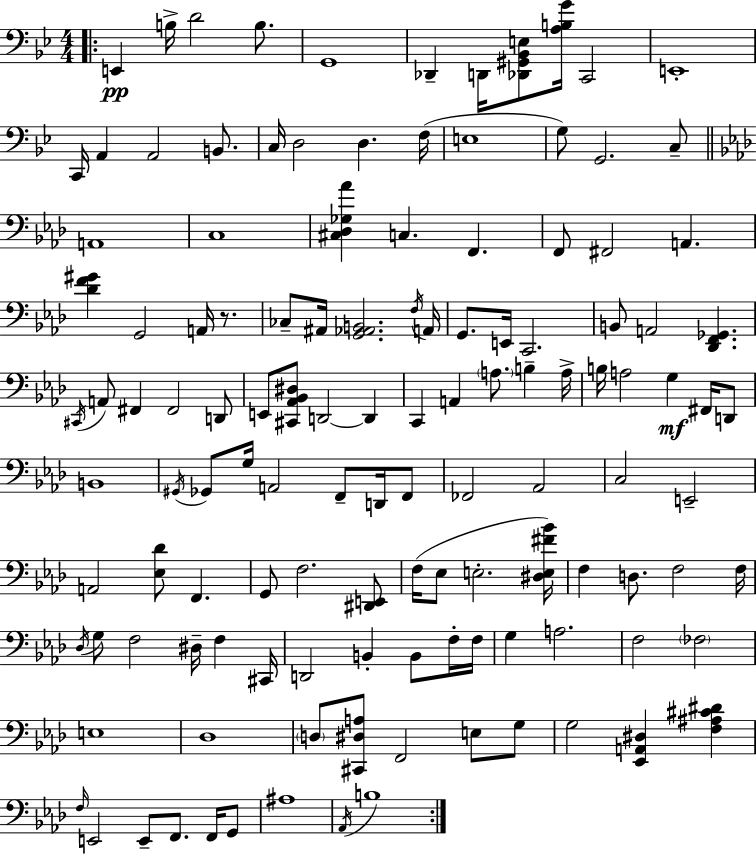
X:1
T:
M:4/4
L:1/8
K:Bb clef=bass
|: !pp!=E,,2 !accent!=B,/2 D4 =B,3/2 | G,,8 | !tenuto!_D,,2 =D,,/2 [_D,,^G,,B,,=E,] [A,=B,=G]/2 C,,4 | .=E,,8 |
C,,/2 A,,2 A,,4 =B,,3/2 | C,/2 D,4 D,3 (F,/2 | =E,8 | G,) G,,6 !tenuto!C, ||
K:Ab clef=bass
=A,,8 | C,8 | [^C,D,_G,A]2 =C,3 F,,3 | F,, ^F,,4 =A,,3 |
[DF^G]2 =G,,4 =A,,/2 z3/2 | !tenuto!_C, ^A,,/2 [G,,_A,,=B,,]6 {/F,/2} =A,,/2 | G,,3/2 =E,,/2 C,,6 | =B,, =A,,4 [D,,F,,_G,,]3 |
{/^C,,/2} =A,, ^F,,2 ^F,,4 =D,, | =E,, [^C,,A,,B,,^D,] =D,,4- =D,,2 | C,,2 =A,,2 =A,3/2 !tenuto!=B,2 !accent!=A,/2 | =B,/2 =A,4 !mf!G,2 ^F,,/2 =D,, |
=B,,8 | {/^G,,/2} _G,, =G,/2 =A,,4 !tenuto!F,, =D,,/2 F,, | _F,,4 A,,4 | C,4 !tenuto!=E,,4 |
=A,,4 [E,D] F,,3 | G,, F,6 [^D,,=E,,] | (F,/2 E, .=E,6 [^D,=E,^FB]/2) | F,2 =D,3/2 F,4 F,/2 |
{/D,/2} G, F,4 !tenuto!^D,/2 F,2 ^C,,/2 | =D,,4 .=B,,2 =B,, .F,/2 F,/2 | G,2 =A,6 | F,4 _F,4 |
=E,8 | D,8 | =D, [^C,,^D,=A,] F,,4 =E, G, | G,4 [E,,=A,,^D,]2 [F,^A,^C^D]2 |
{F,/2} =E,,4 !tenuto!=E,, F,,3/2 F,,/2 G,, | ^A,8 | {/A,,/2} =B,8 :|